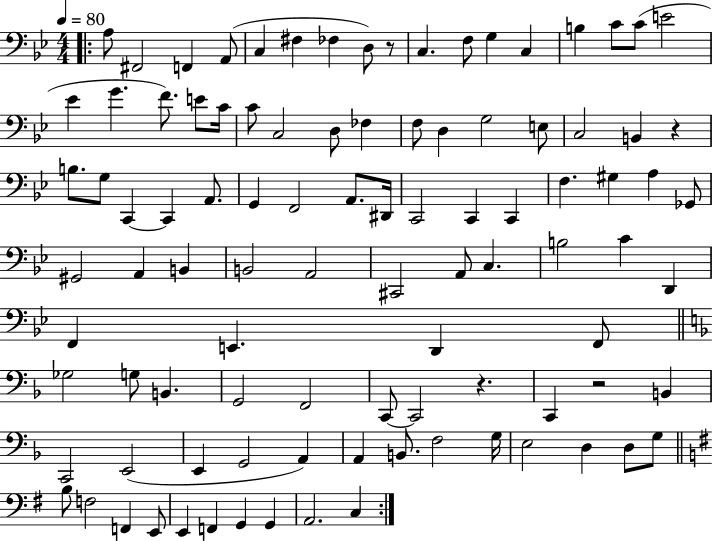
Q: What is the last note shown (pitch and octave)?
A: C3